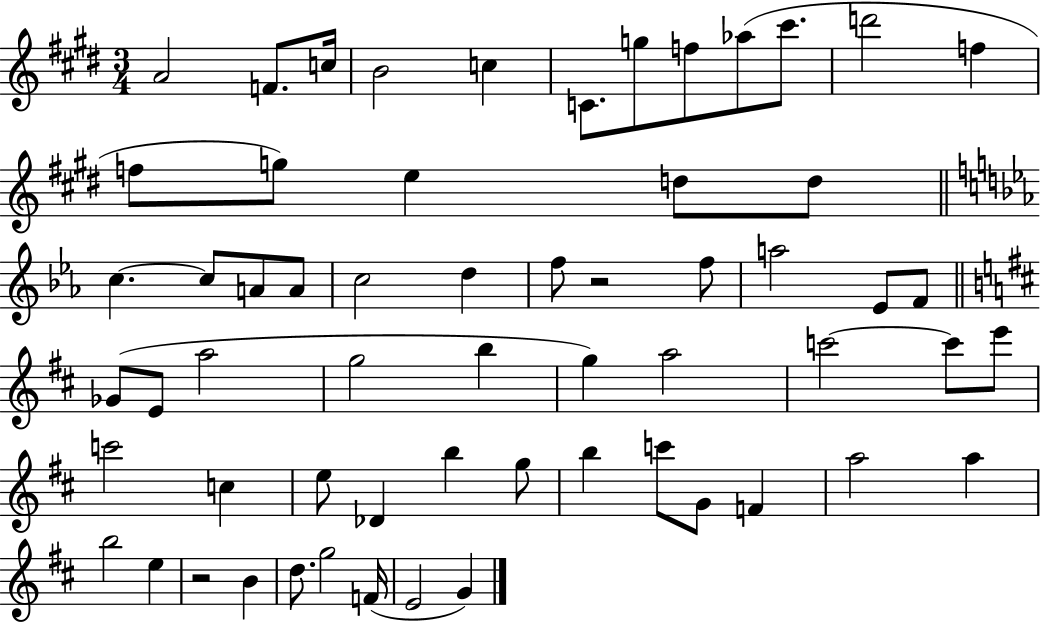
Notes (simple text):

A4/h F4/e. C5/s B4/h C5/q C4/e. G5/e F5/e Ab5/e C#6/e. D6/h F5/q F5/e G5/e E5/q D5/e D5/e C5/q. C5/e A4/e A4/e C5/h D5/q F5/e R/h F5/e A5/h Eb4/e F4/e Gb4/e E4/e A5/h G5/h B5/q G5/q A5/h C6/h C6/e E6/e C6/h C5/q E5/e Db4/q B5/q G5/e B5/q C6/e G4/e F4/q A5/h A5/q B5/h E5/q R/h B4/q D5/e. G5/h F4/s E4/h G4/q